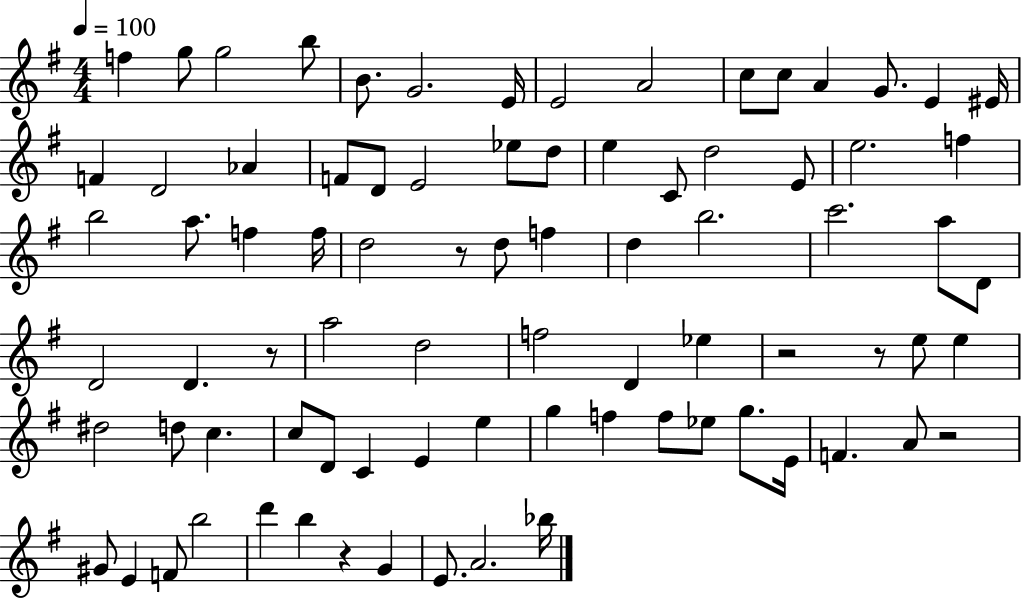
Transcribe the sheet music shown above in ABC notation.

X:1
T:
M:4/4
L:1/8
Q:1/4=100
K:G
=f2 g g4 b | B3/2 G6 E/2 | E4 A4 | c c A2 G3/2 E2 ^E/2 |
=F2 D4 _A2 | =F D E4 _e d | e2 C d4 E | e6 =f2 |
b4 a3/2 =f2 =f/2 | d4 z d =f2 | d2 b6 | c'6 a D |
D4 D3 z | a4 d4 | =f4 D2 _e2 | z4 z e e2 |
^d4 =d c3 | c D C2 E2 e2 | g2 =f2 =f _e g3/2 =E/2 | =F3 A z4 |
^G E2 =F b4 | d'2 b2 z2 G2 | E3/2 A6 _b/2 |]